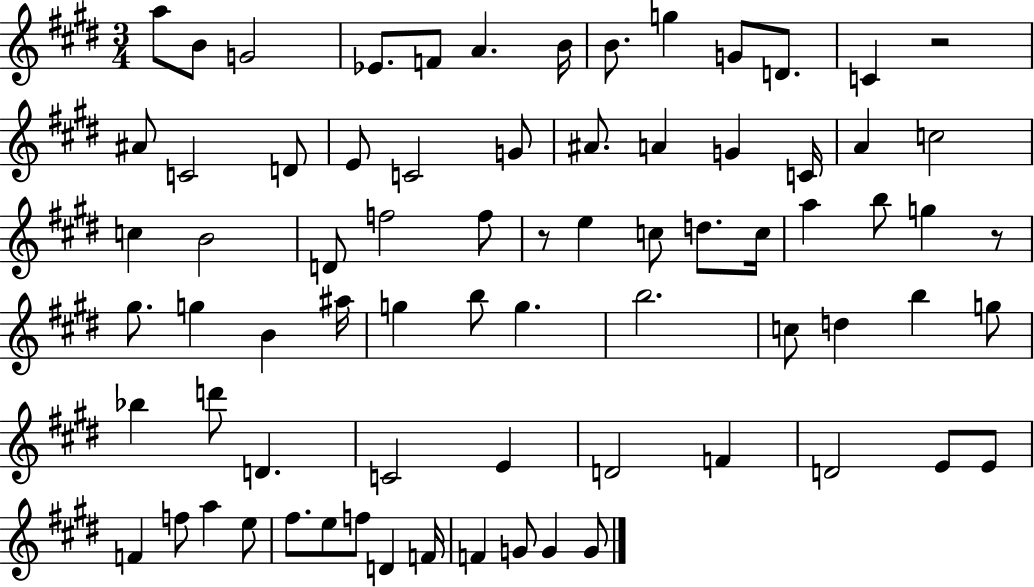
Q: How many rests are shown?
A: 3